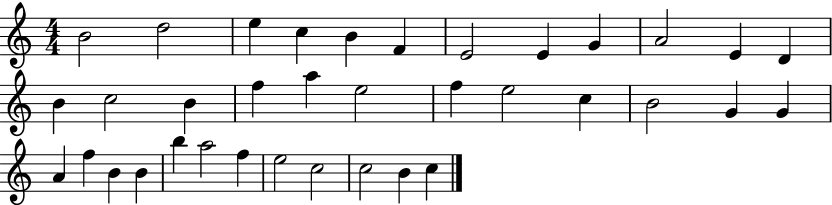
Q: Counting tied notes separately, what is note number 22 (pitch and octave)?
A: B4